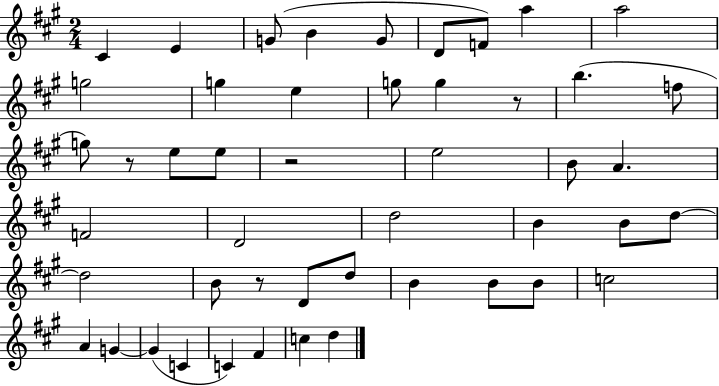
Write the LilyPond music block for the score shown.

{
  \clef treble
  \numericTimeSignature
  \time 2/4
  \key a \major
  cis'4 e'4 | g'8( b'4 g'8 | d'8 f'8) a''4 | a''2 | \break g''2 | g''4 e''4 | g''8 g''4 r8 | b''4.( f''8 | \break g''8) r8 e''8 e''8 | r2 | e''2 | b'8 a'4. | \break f'2 | d'2 | d''2 | b'4 b'8 d''8~ | \break d''2 | b'8 r8 d'8 d''8 | b'4 b'8 b'8 | c''2 | \break a'4 g'4~ | g'4( c'4 | c'4) fis'4 | c''4 d''4 | \break \bar "|."
}